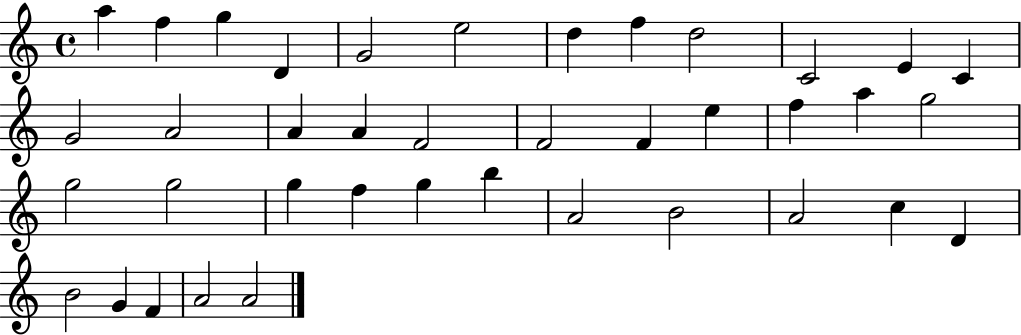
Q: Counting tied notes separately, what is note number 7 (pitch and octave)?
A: D5